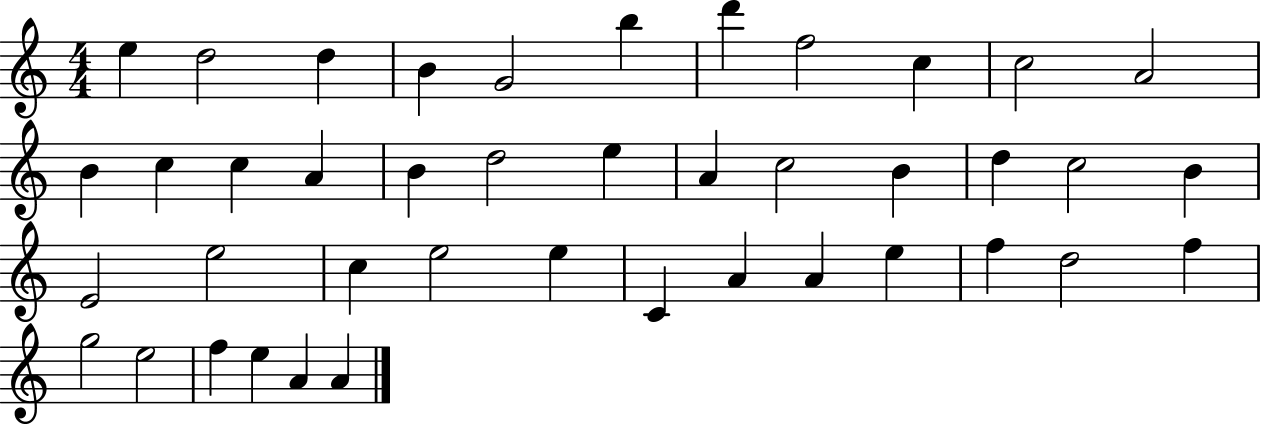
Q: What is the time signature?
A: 4/4